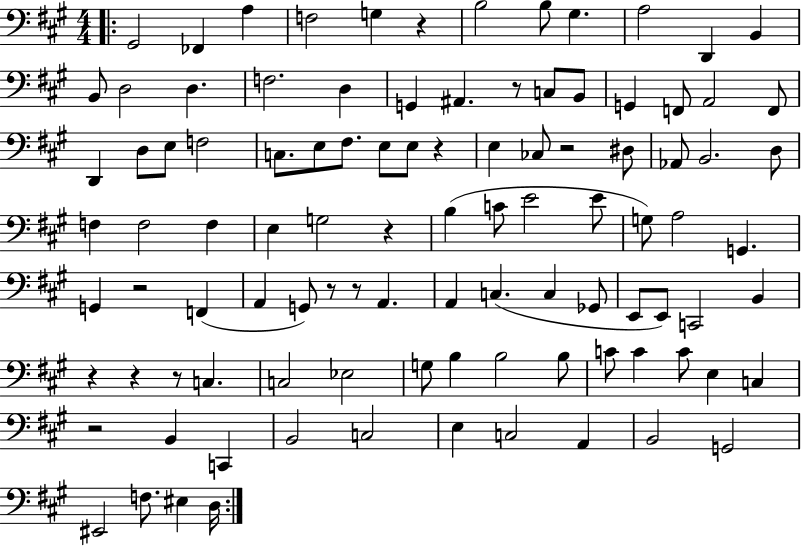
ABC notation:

X:1
T:
M:4/4
L:1/8
K:A clef=bass
|: G,,4 _F,,2 A,2 | =F,4 =G,2 z2 | B,4 B, G,3 | A,4 D,,2 B,,2 |
B,, D,4 D,3 | =F,6 D,2 | =G,,2 ^A,,3 z =C, B,, | =G,,2 =F,, A,,4 =F,, |
D,,2 D, E, =F,4 | =C,3/2 E, F,3/2 E, E, z2 | E,2 _C, z4 ^D, | _A,, B,,6 D, |
=F,2 =F,4 =F,2 | E,2 =G,4 z2 | (B,2 =C E4 E | =G,) A,4 =G,,3 |
=G,,2 z4 (=F,,2 | A,,2 =G,,) z z A,,3 | A,,2 (=C,3 =C,2 _G,, | E,, E,,) =C,,4 B,,2 |
z2 z2 z =C,3 | =C,4 _E,4 | =G, B,2 B,4 B, | =C =C2 =C E,2 =C,2 |
z4 B,,2 =C,,2 | B,,4 =C,4 | E,2 =C,4 A,,2 | B,,4 =G,,4 |
^E,,4 =F,3/2 ^E,2 D,/2 :|